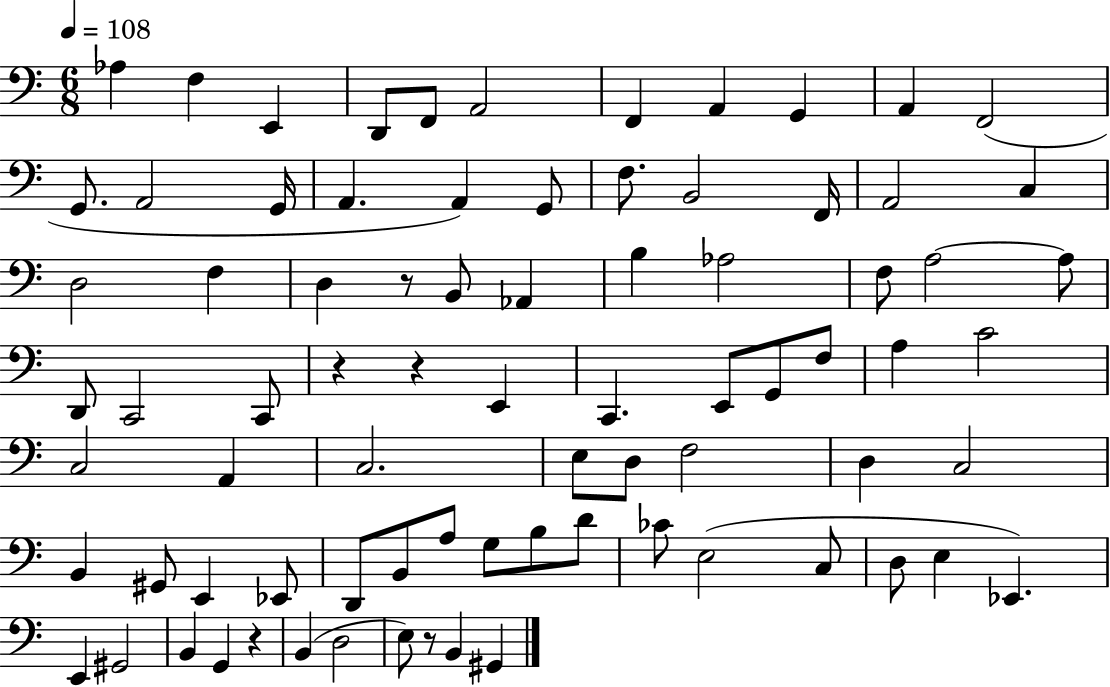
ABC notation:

X:1
T:
M:6/8
L:1/8
Q:1/4=108
K:C clef=bass
_A,2 F,2 E,,2 | D,, F,, A,,4 | F,,2 A,,2 G,,2 | A,,2 (F,,4 |
G,,3/2 A,,4 G,,/2 | A,,3 A,,2) G,, | F,3/2 B,,4 F,,/2 | A,,4 C,2 |
D,4 F,2 | D,2 z B,, _A,,2 | B,2 _A,4 | F, A,4- A, |
D,, C,,4 C,, | z2 z2 E,,2 | C,,3 E,, G,, F, | A,2 C4 |
C,4 A,,2 | C,6 | E, D, F,4 | D,2 C,4 |
B,,2 ^G,, E,,2 _E,, | D,, B,, A, G, B, D | _C (E,4 =C, | D, E,2 _E,,3) |
E,,2 ^G,,4 | B,,2 G,,2 z2 | (B,,2 D,4 | E,) z B,,2 ^G,,2 |]